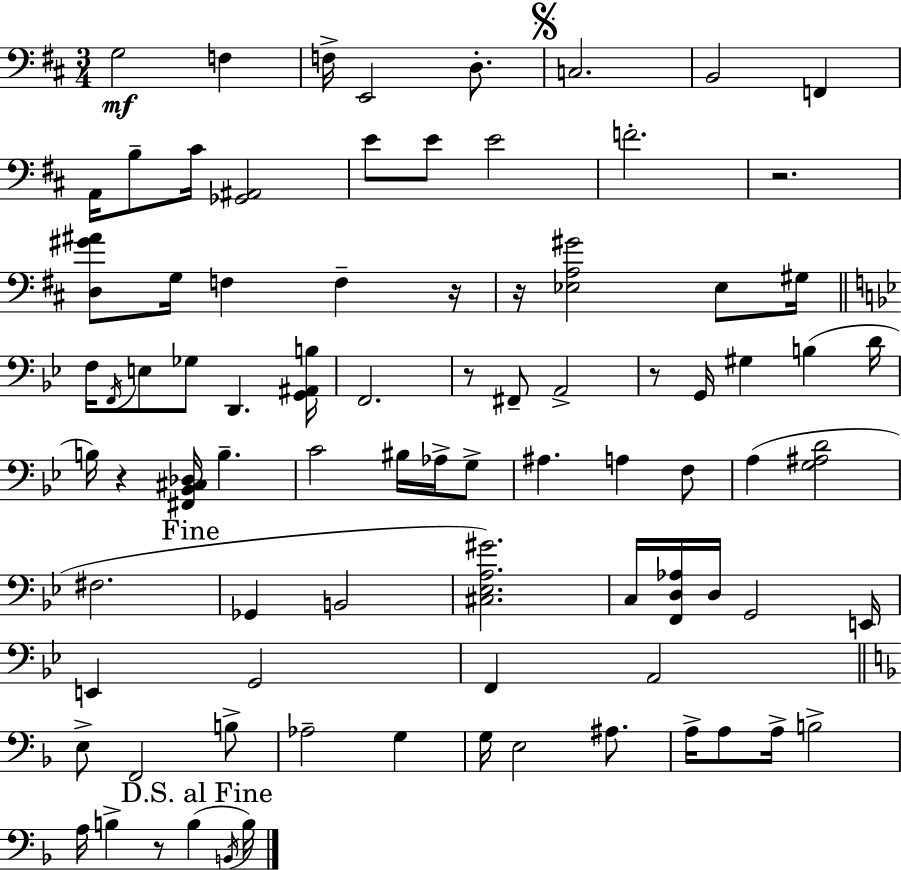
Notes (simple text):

G3/h F3/q F3/s E2/h D3/e. C3/h. B2/h F2/q A2/s B3/e C#4/s [Gb2,A#2]/h E4/e E4/e E4/h F4/h. R/h. [D3,G#4,A#4]/e G3/s F3/q F3/q R/s R/s [Eb3,A3,G#4]/h Eb3/e G#3/s F3/s {F2/s} E3/e Gb3/e D2/q. [G2,A#2,B3]/s F2/h. R/e F#2/e A2/h R/e G2/s G#3/q B3/q D4/s B3/s R/q [F#2,Bb2,C#3,Db3]/s B3/q. C4/h B#3/s Ab3/s G3/e A#3/q. A3/q F3/e A3/q [G3,A#3,D4]/h F#3/h. Gb2/q B2/h [C#3,Eb3,A3,G#4]/h. C3/s [F2,D3,Ab3]/s D3/s G2/h E2/s E2/q G2/h F2/q A2/h E3/e F2/h B3/e Ab3/h G3/q G3/s E3/h A#3/e. A3/s A3/e A3/s B3/h A3/s B3/q R/e B3/q {B2/s} B3/s